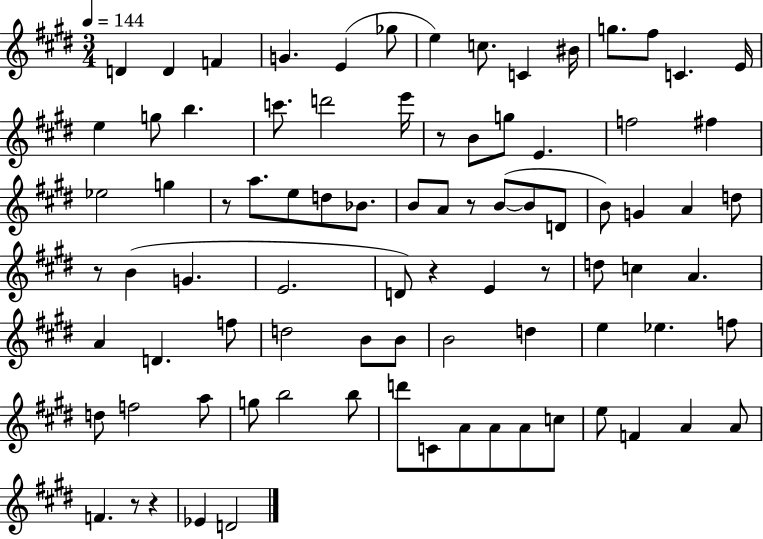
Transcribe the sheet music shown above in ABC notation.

X:1
T:
M:3/4
L:1/8
Q:1/4=144
K:E
=D2 =D2 =F2 | =G3 (E2 _g | e2) =c3/2 =C2 ^B/2 | =g3/2 f =C3 E/2 |
e2 =g b3 | =c'3/2 =d'4 e'/2 | z B =g E3 | =f4 ^f2 |
_e4 =g2 | z a3/2 e =d _B3/2 | B A z (B- B =D | B) =G2 A2 =d |
z (B2 =G3 | E6 | =D) z2 E2 z | =d =c2 A3 |
A2 =D3 =f | =d4 B B | B4 =d2 | e2 _e3 =f |
=d =f4 a | =g b4 b | =d' =C A A A =c | e =F2 A2 A |
=F3 z z2 | _E2 =D4 |]